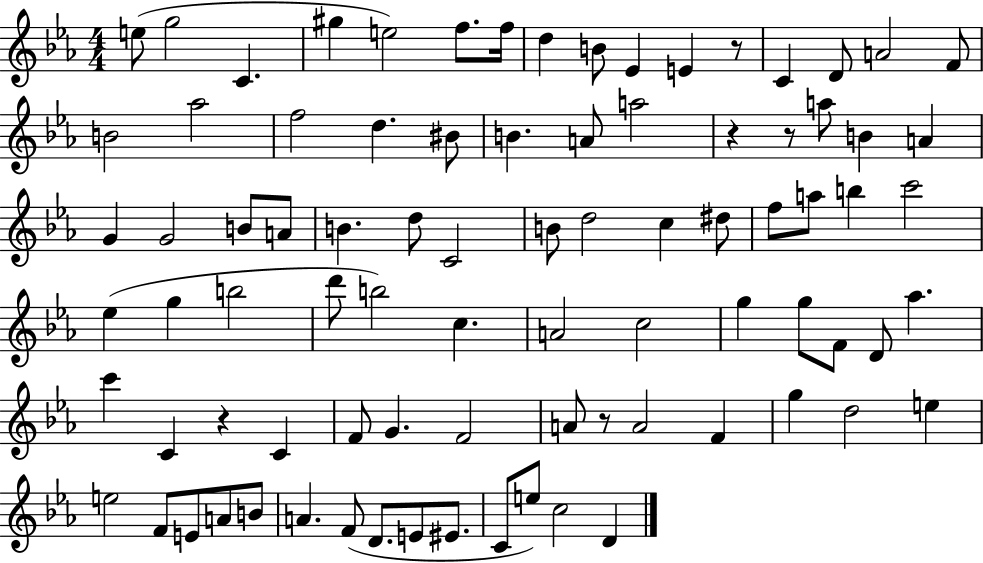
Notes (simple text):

E5/e G5/h C4/q. G#5/q E5/h F5/e. F5/s D5/q B4/e Eb4/q E4/q R/e C4/q D4/e A4/h F4/e B4/h Ab5/h F5/h D5/q. B#4/e B4/q. A4/e A5/h R/q R/e A5/e B4/q A4/q G4/q G4/h B4/e A4/e B4/q. D5/e C4/h B4/e D5/h C5/q D#5/e F5/e A5/e B5/q C6/h Eb5/q G5/q B5/h D6/e B5/h C5/q. A4/h C5/h G5/q G5/e F4/e D4/e Ab5/q. C6/q C4/q R/q C4/q F4/e G4/q. F4/h A4/e R/e A4/h F4/q G5/q D5/h E5/q E5/h F4/e E4/e A4/e B4/e A4/q. F4/e D4/e. E4/e E#4/e. C4/e E5/e C5/h D4/q